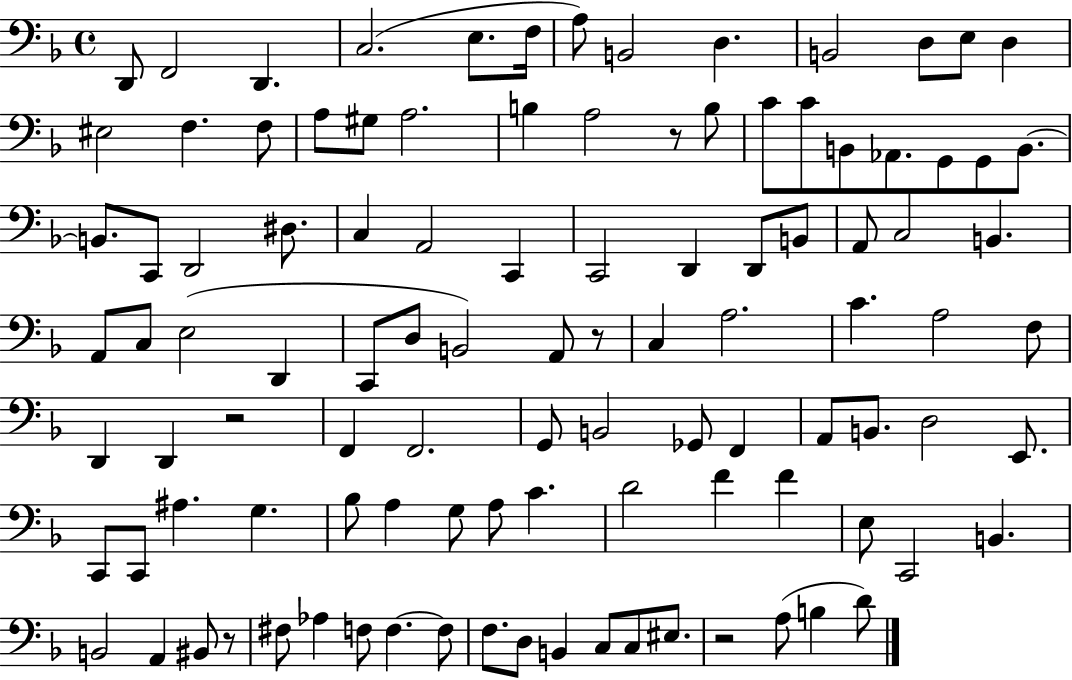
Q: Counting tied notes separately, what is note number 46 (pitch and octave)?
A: E3